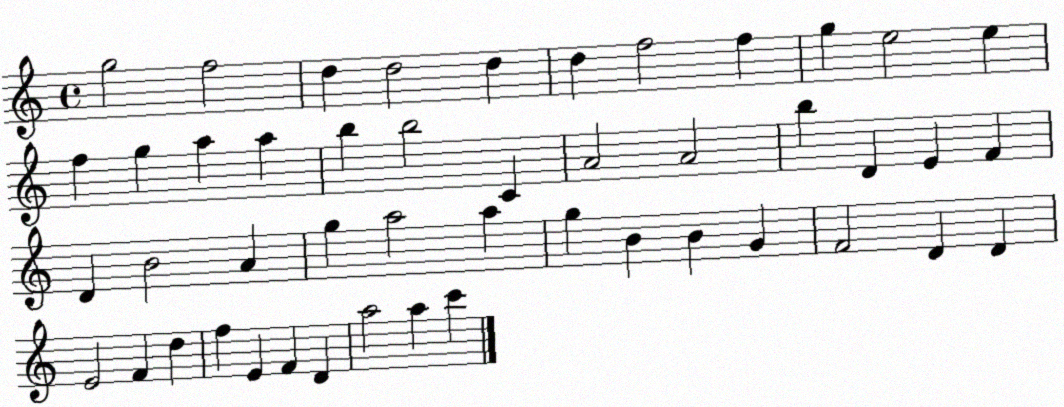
X:1
T:
M:C
L:1/8
K:C
g4 f4 | d2 d4 d2 | d2 f4 f2 | g2 e4 e2 |
f2 g2 a2 a2 | b2 b4 C2 | A4 A4 | b2 D2 E2 F2 |
D2 B4 A2 | g2 a4 a2 | g2 B2 B2 G2 | F4 D2 D2 |
E4 F2 d2 | f2 E2 F2 D2 | a4 a2 c'2 |]